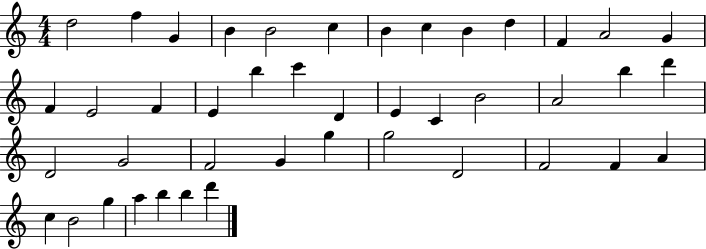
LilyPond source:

{
  \clef treble
  \numericTimeSignature
  \time 4/4
  \key c \major
  d''2 f''4 g'4 | b'4 b'2 c''4 | b'4 c''4 b'4 d''4 | f'4 a'2 g'4 | \break f'4 e'2 f'4 | e'4 b''4 c'''4 d'4 | e'4 c'4 b'2 | a'2 b''4 d'''4 | \break d'2 g'2 | f'2 g'4 g''4 | g''2 d'2 | f'2 f'4 a'4 | \break c''4 b'2 g''4 | a''4 b''4 b''4 d'''4 | \bar "|."
}